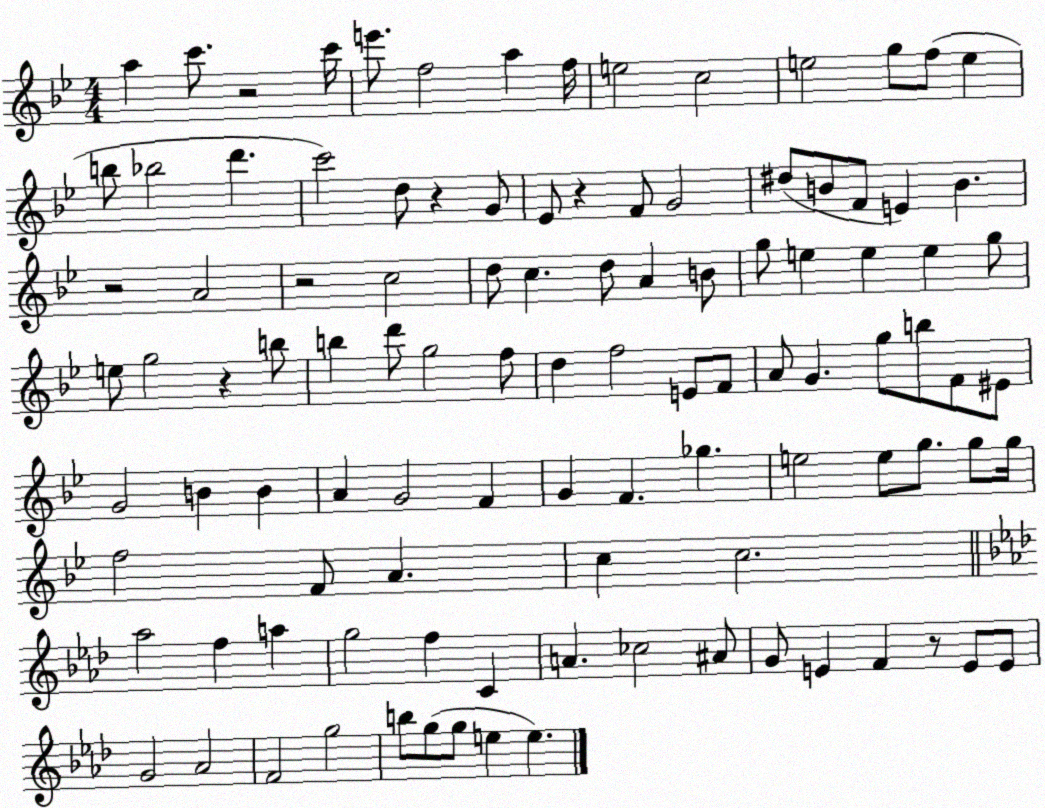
X:1
T:
M:4/4
L:1/8
K:Bb
a2 c'3/2 z4 c'/2 | =e'3/2 f4 a2 f/2 | =e4 c4 | =e4 g (f =e2 |
=b _b4 d'3 | c'4) d z2 G | E z2 F G4 | (^d =B F =E2) =B3 |
z4 A4 | z4 c4 | d c3 d A2 =B | g =e2 =e2 =e2 g |
=e g4 z2 =b | =b2 d' g4 f | d2 f4 =E F | A G3 g =b F ^E |
G4 =B2 =B2 | A2 G4 F2 | G2 F3 _g3 | =e4 =e g3/2 g g/2 |
f4 F A3 | c2 c6 ||
K:Fm
a4 f2 =a2 | g4 f2 C2 | =A3 _c4 ^A | G =E2 F2 z =E =E |
G4 A4 | F4 g4 | =b (g g =e2 =e3) |]